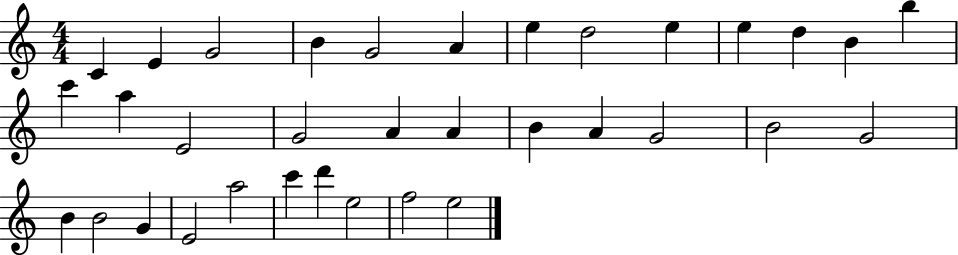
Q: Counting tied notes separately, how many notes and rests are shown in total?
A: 34